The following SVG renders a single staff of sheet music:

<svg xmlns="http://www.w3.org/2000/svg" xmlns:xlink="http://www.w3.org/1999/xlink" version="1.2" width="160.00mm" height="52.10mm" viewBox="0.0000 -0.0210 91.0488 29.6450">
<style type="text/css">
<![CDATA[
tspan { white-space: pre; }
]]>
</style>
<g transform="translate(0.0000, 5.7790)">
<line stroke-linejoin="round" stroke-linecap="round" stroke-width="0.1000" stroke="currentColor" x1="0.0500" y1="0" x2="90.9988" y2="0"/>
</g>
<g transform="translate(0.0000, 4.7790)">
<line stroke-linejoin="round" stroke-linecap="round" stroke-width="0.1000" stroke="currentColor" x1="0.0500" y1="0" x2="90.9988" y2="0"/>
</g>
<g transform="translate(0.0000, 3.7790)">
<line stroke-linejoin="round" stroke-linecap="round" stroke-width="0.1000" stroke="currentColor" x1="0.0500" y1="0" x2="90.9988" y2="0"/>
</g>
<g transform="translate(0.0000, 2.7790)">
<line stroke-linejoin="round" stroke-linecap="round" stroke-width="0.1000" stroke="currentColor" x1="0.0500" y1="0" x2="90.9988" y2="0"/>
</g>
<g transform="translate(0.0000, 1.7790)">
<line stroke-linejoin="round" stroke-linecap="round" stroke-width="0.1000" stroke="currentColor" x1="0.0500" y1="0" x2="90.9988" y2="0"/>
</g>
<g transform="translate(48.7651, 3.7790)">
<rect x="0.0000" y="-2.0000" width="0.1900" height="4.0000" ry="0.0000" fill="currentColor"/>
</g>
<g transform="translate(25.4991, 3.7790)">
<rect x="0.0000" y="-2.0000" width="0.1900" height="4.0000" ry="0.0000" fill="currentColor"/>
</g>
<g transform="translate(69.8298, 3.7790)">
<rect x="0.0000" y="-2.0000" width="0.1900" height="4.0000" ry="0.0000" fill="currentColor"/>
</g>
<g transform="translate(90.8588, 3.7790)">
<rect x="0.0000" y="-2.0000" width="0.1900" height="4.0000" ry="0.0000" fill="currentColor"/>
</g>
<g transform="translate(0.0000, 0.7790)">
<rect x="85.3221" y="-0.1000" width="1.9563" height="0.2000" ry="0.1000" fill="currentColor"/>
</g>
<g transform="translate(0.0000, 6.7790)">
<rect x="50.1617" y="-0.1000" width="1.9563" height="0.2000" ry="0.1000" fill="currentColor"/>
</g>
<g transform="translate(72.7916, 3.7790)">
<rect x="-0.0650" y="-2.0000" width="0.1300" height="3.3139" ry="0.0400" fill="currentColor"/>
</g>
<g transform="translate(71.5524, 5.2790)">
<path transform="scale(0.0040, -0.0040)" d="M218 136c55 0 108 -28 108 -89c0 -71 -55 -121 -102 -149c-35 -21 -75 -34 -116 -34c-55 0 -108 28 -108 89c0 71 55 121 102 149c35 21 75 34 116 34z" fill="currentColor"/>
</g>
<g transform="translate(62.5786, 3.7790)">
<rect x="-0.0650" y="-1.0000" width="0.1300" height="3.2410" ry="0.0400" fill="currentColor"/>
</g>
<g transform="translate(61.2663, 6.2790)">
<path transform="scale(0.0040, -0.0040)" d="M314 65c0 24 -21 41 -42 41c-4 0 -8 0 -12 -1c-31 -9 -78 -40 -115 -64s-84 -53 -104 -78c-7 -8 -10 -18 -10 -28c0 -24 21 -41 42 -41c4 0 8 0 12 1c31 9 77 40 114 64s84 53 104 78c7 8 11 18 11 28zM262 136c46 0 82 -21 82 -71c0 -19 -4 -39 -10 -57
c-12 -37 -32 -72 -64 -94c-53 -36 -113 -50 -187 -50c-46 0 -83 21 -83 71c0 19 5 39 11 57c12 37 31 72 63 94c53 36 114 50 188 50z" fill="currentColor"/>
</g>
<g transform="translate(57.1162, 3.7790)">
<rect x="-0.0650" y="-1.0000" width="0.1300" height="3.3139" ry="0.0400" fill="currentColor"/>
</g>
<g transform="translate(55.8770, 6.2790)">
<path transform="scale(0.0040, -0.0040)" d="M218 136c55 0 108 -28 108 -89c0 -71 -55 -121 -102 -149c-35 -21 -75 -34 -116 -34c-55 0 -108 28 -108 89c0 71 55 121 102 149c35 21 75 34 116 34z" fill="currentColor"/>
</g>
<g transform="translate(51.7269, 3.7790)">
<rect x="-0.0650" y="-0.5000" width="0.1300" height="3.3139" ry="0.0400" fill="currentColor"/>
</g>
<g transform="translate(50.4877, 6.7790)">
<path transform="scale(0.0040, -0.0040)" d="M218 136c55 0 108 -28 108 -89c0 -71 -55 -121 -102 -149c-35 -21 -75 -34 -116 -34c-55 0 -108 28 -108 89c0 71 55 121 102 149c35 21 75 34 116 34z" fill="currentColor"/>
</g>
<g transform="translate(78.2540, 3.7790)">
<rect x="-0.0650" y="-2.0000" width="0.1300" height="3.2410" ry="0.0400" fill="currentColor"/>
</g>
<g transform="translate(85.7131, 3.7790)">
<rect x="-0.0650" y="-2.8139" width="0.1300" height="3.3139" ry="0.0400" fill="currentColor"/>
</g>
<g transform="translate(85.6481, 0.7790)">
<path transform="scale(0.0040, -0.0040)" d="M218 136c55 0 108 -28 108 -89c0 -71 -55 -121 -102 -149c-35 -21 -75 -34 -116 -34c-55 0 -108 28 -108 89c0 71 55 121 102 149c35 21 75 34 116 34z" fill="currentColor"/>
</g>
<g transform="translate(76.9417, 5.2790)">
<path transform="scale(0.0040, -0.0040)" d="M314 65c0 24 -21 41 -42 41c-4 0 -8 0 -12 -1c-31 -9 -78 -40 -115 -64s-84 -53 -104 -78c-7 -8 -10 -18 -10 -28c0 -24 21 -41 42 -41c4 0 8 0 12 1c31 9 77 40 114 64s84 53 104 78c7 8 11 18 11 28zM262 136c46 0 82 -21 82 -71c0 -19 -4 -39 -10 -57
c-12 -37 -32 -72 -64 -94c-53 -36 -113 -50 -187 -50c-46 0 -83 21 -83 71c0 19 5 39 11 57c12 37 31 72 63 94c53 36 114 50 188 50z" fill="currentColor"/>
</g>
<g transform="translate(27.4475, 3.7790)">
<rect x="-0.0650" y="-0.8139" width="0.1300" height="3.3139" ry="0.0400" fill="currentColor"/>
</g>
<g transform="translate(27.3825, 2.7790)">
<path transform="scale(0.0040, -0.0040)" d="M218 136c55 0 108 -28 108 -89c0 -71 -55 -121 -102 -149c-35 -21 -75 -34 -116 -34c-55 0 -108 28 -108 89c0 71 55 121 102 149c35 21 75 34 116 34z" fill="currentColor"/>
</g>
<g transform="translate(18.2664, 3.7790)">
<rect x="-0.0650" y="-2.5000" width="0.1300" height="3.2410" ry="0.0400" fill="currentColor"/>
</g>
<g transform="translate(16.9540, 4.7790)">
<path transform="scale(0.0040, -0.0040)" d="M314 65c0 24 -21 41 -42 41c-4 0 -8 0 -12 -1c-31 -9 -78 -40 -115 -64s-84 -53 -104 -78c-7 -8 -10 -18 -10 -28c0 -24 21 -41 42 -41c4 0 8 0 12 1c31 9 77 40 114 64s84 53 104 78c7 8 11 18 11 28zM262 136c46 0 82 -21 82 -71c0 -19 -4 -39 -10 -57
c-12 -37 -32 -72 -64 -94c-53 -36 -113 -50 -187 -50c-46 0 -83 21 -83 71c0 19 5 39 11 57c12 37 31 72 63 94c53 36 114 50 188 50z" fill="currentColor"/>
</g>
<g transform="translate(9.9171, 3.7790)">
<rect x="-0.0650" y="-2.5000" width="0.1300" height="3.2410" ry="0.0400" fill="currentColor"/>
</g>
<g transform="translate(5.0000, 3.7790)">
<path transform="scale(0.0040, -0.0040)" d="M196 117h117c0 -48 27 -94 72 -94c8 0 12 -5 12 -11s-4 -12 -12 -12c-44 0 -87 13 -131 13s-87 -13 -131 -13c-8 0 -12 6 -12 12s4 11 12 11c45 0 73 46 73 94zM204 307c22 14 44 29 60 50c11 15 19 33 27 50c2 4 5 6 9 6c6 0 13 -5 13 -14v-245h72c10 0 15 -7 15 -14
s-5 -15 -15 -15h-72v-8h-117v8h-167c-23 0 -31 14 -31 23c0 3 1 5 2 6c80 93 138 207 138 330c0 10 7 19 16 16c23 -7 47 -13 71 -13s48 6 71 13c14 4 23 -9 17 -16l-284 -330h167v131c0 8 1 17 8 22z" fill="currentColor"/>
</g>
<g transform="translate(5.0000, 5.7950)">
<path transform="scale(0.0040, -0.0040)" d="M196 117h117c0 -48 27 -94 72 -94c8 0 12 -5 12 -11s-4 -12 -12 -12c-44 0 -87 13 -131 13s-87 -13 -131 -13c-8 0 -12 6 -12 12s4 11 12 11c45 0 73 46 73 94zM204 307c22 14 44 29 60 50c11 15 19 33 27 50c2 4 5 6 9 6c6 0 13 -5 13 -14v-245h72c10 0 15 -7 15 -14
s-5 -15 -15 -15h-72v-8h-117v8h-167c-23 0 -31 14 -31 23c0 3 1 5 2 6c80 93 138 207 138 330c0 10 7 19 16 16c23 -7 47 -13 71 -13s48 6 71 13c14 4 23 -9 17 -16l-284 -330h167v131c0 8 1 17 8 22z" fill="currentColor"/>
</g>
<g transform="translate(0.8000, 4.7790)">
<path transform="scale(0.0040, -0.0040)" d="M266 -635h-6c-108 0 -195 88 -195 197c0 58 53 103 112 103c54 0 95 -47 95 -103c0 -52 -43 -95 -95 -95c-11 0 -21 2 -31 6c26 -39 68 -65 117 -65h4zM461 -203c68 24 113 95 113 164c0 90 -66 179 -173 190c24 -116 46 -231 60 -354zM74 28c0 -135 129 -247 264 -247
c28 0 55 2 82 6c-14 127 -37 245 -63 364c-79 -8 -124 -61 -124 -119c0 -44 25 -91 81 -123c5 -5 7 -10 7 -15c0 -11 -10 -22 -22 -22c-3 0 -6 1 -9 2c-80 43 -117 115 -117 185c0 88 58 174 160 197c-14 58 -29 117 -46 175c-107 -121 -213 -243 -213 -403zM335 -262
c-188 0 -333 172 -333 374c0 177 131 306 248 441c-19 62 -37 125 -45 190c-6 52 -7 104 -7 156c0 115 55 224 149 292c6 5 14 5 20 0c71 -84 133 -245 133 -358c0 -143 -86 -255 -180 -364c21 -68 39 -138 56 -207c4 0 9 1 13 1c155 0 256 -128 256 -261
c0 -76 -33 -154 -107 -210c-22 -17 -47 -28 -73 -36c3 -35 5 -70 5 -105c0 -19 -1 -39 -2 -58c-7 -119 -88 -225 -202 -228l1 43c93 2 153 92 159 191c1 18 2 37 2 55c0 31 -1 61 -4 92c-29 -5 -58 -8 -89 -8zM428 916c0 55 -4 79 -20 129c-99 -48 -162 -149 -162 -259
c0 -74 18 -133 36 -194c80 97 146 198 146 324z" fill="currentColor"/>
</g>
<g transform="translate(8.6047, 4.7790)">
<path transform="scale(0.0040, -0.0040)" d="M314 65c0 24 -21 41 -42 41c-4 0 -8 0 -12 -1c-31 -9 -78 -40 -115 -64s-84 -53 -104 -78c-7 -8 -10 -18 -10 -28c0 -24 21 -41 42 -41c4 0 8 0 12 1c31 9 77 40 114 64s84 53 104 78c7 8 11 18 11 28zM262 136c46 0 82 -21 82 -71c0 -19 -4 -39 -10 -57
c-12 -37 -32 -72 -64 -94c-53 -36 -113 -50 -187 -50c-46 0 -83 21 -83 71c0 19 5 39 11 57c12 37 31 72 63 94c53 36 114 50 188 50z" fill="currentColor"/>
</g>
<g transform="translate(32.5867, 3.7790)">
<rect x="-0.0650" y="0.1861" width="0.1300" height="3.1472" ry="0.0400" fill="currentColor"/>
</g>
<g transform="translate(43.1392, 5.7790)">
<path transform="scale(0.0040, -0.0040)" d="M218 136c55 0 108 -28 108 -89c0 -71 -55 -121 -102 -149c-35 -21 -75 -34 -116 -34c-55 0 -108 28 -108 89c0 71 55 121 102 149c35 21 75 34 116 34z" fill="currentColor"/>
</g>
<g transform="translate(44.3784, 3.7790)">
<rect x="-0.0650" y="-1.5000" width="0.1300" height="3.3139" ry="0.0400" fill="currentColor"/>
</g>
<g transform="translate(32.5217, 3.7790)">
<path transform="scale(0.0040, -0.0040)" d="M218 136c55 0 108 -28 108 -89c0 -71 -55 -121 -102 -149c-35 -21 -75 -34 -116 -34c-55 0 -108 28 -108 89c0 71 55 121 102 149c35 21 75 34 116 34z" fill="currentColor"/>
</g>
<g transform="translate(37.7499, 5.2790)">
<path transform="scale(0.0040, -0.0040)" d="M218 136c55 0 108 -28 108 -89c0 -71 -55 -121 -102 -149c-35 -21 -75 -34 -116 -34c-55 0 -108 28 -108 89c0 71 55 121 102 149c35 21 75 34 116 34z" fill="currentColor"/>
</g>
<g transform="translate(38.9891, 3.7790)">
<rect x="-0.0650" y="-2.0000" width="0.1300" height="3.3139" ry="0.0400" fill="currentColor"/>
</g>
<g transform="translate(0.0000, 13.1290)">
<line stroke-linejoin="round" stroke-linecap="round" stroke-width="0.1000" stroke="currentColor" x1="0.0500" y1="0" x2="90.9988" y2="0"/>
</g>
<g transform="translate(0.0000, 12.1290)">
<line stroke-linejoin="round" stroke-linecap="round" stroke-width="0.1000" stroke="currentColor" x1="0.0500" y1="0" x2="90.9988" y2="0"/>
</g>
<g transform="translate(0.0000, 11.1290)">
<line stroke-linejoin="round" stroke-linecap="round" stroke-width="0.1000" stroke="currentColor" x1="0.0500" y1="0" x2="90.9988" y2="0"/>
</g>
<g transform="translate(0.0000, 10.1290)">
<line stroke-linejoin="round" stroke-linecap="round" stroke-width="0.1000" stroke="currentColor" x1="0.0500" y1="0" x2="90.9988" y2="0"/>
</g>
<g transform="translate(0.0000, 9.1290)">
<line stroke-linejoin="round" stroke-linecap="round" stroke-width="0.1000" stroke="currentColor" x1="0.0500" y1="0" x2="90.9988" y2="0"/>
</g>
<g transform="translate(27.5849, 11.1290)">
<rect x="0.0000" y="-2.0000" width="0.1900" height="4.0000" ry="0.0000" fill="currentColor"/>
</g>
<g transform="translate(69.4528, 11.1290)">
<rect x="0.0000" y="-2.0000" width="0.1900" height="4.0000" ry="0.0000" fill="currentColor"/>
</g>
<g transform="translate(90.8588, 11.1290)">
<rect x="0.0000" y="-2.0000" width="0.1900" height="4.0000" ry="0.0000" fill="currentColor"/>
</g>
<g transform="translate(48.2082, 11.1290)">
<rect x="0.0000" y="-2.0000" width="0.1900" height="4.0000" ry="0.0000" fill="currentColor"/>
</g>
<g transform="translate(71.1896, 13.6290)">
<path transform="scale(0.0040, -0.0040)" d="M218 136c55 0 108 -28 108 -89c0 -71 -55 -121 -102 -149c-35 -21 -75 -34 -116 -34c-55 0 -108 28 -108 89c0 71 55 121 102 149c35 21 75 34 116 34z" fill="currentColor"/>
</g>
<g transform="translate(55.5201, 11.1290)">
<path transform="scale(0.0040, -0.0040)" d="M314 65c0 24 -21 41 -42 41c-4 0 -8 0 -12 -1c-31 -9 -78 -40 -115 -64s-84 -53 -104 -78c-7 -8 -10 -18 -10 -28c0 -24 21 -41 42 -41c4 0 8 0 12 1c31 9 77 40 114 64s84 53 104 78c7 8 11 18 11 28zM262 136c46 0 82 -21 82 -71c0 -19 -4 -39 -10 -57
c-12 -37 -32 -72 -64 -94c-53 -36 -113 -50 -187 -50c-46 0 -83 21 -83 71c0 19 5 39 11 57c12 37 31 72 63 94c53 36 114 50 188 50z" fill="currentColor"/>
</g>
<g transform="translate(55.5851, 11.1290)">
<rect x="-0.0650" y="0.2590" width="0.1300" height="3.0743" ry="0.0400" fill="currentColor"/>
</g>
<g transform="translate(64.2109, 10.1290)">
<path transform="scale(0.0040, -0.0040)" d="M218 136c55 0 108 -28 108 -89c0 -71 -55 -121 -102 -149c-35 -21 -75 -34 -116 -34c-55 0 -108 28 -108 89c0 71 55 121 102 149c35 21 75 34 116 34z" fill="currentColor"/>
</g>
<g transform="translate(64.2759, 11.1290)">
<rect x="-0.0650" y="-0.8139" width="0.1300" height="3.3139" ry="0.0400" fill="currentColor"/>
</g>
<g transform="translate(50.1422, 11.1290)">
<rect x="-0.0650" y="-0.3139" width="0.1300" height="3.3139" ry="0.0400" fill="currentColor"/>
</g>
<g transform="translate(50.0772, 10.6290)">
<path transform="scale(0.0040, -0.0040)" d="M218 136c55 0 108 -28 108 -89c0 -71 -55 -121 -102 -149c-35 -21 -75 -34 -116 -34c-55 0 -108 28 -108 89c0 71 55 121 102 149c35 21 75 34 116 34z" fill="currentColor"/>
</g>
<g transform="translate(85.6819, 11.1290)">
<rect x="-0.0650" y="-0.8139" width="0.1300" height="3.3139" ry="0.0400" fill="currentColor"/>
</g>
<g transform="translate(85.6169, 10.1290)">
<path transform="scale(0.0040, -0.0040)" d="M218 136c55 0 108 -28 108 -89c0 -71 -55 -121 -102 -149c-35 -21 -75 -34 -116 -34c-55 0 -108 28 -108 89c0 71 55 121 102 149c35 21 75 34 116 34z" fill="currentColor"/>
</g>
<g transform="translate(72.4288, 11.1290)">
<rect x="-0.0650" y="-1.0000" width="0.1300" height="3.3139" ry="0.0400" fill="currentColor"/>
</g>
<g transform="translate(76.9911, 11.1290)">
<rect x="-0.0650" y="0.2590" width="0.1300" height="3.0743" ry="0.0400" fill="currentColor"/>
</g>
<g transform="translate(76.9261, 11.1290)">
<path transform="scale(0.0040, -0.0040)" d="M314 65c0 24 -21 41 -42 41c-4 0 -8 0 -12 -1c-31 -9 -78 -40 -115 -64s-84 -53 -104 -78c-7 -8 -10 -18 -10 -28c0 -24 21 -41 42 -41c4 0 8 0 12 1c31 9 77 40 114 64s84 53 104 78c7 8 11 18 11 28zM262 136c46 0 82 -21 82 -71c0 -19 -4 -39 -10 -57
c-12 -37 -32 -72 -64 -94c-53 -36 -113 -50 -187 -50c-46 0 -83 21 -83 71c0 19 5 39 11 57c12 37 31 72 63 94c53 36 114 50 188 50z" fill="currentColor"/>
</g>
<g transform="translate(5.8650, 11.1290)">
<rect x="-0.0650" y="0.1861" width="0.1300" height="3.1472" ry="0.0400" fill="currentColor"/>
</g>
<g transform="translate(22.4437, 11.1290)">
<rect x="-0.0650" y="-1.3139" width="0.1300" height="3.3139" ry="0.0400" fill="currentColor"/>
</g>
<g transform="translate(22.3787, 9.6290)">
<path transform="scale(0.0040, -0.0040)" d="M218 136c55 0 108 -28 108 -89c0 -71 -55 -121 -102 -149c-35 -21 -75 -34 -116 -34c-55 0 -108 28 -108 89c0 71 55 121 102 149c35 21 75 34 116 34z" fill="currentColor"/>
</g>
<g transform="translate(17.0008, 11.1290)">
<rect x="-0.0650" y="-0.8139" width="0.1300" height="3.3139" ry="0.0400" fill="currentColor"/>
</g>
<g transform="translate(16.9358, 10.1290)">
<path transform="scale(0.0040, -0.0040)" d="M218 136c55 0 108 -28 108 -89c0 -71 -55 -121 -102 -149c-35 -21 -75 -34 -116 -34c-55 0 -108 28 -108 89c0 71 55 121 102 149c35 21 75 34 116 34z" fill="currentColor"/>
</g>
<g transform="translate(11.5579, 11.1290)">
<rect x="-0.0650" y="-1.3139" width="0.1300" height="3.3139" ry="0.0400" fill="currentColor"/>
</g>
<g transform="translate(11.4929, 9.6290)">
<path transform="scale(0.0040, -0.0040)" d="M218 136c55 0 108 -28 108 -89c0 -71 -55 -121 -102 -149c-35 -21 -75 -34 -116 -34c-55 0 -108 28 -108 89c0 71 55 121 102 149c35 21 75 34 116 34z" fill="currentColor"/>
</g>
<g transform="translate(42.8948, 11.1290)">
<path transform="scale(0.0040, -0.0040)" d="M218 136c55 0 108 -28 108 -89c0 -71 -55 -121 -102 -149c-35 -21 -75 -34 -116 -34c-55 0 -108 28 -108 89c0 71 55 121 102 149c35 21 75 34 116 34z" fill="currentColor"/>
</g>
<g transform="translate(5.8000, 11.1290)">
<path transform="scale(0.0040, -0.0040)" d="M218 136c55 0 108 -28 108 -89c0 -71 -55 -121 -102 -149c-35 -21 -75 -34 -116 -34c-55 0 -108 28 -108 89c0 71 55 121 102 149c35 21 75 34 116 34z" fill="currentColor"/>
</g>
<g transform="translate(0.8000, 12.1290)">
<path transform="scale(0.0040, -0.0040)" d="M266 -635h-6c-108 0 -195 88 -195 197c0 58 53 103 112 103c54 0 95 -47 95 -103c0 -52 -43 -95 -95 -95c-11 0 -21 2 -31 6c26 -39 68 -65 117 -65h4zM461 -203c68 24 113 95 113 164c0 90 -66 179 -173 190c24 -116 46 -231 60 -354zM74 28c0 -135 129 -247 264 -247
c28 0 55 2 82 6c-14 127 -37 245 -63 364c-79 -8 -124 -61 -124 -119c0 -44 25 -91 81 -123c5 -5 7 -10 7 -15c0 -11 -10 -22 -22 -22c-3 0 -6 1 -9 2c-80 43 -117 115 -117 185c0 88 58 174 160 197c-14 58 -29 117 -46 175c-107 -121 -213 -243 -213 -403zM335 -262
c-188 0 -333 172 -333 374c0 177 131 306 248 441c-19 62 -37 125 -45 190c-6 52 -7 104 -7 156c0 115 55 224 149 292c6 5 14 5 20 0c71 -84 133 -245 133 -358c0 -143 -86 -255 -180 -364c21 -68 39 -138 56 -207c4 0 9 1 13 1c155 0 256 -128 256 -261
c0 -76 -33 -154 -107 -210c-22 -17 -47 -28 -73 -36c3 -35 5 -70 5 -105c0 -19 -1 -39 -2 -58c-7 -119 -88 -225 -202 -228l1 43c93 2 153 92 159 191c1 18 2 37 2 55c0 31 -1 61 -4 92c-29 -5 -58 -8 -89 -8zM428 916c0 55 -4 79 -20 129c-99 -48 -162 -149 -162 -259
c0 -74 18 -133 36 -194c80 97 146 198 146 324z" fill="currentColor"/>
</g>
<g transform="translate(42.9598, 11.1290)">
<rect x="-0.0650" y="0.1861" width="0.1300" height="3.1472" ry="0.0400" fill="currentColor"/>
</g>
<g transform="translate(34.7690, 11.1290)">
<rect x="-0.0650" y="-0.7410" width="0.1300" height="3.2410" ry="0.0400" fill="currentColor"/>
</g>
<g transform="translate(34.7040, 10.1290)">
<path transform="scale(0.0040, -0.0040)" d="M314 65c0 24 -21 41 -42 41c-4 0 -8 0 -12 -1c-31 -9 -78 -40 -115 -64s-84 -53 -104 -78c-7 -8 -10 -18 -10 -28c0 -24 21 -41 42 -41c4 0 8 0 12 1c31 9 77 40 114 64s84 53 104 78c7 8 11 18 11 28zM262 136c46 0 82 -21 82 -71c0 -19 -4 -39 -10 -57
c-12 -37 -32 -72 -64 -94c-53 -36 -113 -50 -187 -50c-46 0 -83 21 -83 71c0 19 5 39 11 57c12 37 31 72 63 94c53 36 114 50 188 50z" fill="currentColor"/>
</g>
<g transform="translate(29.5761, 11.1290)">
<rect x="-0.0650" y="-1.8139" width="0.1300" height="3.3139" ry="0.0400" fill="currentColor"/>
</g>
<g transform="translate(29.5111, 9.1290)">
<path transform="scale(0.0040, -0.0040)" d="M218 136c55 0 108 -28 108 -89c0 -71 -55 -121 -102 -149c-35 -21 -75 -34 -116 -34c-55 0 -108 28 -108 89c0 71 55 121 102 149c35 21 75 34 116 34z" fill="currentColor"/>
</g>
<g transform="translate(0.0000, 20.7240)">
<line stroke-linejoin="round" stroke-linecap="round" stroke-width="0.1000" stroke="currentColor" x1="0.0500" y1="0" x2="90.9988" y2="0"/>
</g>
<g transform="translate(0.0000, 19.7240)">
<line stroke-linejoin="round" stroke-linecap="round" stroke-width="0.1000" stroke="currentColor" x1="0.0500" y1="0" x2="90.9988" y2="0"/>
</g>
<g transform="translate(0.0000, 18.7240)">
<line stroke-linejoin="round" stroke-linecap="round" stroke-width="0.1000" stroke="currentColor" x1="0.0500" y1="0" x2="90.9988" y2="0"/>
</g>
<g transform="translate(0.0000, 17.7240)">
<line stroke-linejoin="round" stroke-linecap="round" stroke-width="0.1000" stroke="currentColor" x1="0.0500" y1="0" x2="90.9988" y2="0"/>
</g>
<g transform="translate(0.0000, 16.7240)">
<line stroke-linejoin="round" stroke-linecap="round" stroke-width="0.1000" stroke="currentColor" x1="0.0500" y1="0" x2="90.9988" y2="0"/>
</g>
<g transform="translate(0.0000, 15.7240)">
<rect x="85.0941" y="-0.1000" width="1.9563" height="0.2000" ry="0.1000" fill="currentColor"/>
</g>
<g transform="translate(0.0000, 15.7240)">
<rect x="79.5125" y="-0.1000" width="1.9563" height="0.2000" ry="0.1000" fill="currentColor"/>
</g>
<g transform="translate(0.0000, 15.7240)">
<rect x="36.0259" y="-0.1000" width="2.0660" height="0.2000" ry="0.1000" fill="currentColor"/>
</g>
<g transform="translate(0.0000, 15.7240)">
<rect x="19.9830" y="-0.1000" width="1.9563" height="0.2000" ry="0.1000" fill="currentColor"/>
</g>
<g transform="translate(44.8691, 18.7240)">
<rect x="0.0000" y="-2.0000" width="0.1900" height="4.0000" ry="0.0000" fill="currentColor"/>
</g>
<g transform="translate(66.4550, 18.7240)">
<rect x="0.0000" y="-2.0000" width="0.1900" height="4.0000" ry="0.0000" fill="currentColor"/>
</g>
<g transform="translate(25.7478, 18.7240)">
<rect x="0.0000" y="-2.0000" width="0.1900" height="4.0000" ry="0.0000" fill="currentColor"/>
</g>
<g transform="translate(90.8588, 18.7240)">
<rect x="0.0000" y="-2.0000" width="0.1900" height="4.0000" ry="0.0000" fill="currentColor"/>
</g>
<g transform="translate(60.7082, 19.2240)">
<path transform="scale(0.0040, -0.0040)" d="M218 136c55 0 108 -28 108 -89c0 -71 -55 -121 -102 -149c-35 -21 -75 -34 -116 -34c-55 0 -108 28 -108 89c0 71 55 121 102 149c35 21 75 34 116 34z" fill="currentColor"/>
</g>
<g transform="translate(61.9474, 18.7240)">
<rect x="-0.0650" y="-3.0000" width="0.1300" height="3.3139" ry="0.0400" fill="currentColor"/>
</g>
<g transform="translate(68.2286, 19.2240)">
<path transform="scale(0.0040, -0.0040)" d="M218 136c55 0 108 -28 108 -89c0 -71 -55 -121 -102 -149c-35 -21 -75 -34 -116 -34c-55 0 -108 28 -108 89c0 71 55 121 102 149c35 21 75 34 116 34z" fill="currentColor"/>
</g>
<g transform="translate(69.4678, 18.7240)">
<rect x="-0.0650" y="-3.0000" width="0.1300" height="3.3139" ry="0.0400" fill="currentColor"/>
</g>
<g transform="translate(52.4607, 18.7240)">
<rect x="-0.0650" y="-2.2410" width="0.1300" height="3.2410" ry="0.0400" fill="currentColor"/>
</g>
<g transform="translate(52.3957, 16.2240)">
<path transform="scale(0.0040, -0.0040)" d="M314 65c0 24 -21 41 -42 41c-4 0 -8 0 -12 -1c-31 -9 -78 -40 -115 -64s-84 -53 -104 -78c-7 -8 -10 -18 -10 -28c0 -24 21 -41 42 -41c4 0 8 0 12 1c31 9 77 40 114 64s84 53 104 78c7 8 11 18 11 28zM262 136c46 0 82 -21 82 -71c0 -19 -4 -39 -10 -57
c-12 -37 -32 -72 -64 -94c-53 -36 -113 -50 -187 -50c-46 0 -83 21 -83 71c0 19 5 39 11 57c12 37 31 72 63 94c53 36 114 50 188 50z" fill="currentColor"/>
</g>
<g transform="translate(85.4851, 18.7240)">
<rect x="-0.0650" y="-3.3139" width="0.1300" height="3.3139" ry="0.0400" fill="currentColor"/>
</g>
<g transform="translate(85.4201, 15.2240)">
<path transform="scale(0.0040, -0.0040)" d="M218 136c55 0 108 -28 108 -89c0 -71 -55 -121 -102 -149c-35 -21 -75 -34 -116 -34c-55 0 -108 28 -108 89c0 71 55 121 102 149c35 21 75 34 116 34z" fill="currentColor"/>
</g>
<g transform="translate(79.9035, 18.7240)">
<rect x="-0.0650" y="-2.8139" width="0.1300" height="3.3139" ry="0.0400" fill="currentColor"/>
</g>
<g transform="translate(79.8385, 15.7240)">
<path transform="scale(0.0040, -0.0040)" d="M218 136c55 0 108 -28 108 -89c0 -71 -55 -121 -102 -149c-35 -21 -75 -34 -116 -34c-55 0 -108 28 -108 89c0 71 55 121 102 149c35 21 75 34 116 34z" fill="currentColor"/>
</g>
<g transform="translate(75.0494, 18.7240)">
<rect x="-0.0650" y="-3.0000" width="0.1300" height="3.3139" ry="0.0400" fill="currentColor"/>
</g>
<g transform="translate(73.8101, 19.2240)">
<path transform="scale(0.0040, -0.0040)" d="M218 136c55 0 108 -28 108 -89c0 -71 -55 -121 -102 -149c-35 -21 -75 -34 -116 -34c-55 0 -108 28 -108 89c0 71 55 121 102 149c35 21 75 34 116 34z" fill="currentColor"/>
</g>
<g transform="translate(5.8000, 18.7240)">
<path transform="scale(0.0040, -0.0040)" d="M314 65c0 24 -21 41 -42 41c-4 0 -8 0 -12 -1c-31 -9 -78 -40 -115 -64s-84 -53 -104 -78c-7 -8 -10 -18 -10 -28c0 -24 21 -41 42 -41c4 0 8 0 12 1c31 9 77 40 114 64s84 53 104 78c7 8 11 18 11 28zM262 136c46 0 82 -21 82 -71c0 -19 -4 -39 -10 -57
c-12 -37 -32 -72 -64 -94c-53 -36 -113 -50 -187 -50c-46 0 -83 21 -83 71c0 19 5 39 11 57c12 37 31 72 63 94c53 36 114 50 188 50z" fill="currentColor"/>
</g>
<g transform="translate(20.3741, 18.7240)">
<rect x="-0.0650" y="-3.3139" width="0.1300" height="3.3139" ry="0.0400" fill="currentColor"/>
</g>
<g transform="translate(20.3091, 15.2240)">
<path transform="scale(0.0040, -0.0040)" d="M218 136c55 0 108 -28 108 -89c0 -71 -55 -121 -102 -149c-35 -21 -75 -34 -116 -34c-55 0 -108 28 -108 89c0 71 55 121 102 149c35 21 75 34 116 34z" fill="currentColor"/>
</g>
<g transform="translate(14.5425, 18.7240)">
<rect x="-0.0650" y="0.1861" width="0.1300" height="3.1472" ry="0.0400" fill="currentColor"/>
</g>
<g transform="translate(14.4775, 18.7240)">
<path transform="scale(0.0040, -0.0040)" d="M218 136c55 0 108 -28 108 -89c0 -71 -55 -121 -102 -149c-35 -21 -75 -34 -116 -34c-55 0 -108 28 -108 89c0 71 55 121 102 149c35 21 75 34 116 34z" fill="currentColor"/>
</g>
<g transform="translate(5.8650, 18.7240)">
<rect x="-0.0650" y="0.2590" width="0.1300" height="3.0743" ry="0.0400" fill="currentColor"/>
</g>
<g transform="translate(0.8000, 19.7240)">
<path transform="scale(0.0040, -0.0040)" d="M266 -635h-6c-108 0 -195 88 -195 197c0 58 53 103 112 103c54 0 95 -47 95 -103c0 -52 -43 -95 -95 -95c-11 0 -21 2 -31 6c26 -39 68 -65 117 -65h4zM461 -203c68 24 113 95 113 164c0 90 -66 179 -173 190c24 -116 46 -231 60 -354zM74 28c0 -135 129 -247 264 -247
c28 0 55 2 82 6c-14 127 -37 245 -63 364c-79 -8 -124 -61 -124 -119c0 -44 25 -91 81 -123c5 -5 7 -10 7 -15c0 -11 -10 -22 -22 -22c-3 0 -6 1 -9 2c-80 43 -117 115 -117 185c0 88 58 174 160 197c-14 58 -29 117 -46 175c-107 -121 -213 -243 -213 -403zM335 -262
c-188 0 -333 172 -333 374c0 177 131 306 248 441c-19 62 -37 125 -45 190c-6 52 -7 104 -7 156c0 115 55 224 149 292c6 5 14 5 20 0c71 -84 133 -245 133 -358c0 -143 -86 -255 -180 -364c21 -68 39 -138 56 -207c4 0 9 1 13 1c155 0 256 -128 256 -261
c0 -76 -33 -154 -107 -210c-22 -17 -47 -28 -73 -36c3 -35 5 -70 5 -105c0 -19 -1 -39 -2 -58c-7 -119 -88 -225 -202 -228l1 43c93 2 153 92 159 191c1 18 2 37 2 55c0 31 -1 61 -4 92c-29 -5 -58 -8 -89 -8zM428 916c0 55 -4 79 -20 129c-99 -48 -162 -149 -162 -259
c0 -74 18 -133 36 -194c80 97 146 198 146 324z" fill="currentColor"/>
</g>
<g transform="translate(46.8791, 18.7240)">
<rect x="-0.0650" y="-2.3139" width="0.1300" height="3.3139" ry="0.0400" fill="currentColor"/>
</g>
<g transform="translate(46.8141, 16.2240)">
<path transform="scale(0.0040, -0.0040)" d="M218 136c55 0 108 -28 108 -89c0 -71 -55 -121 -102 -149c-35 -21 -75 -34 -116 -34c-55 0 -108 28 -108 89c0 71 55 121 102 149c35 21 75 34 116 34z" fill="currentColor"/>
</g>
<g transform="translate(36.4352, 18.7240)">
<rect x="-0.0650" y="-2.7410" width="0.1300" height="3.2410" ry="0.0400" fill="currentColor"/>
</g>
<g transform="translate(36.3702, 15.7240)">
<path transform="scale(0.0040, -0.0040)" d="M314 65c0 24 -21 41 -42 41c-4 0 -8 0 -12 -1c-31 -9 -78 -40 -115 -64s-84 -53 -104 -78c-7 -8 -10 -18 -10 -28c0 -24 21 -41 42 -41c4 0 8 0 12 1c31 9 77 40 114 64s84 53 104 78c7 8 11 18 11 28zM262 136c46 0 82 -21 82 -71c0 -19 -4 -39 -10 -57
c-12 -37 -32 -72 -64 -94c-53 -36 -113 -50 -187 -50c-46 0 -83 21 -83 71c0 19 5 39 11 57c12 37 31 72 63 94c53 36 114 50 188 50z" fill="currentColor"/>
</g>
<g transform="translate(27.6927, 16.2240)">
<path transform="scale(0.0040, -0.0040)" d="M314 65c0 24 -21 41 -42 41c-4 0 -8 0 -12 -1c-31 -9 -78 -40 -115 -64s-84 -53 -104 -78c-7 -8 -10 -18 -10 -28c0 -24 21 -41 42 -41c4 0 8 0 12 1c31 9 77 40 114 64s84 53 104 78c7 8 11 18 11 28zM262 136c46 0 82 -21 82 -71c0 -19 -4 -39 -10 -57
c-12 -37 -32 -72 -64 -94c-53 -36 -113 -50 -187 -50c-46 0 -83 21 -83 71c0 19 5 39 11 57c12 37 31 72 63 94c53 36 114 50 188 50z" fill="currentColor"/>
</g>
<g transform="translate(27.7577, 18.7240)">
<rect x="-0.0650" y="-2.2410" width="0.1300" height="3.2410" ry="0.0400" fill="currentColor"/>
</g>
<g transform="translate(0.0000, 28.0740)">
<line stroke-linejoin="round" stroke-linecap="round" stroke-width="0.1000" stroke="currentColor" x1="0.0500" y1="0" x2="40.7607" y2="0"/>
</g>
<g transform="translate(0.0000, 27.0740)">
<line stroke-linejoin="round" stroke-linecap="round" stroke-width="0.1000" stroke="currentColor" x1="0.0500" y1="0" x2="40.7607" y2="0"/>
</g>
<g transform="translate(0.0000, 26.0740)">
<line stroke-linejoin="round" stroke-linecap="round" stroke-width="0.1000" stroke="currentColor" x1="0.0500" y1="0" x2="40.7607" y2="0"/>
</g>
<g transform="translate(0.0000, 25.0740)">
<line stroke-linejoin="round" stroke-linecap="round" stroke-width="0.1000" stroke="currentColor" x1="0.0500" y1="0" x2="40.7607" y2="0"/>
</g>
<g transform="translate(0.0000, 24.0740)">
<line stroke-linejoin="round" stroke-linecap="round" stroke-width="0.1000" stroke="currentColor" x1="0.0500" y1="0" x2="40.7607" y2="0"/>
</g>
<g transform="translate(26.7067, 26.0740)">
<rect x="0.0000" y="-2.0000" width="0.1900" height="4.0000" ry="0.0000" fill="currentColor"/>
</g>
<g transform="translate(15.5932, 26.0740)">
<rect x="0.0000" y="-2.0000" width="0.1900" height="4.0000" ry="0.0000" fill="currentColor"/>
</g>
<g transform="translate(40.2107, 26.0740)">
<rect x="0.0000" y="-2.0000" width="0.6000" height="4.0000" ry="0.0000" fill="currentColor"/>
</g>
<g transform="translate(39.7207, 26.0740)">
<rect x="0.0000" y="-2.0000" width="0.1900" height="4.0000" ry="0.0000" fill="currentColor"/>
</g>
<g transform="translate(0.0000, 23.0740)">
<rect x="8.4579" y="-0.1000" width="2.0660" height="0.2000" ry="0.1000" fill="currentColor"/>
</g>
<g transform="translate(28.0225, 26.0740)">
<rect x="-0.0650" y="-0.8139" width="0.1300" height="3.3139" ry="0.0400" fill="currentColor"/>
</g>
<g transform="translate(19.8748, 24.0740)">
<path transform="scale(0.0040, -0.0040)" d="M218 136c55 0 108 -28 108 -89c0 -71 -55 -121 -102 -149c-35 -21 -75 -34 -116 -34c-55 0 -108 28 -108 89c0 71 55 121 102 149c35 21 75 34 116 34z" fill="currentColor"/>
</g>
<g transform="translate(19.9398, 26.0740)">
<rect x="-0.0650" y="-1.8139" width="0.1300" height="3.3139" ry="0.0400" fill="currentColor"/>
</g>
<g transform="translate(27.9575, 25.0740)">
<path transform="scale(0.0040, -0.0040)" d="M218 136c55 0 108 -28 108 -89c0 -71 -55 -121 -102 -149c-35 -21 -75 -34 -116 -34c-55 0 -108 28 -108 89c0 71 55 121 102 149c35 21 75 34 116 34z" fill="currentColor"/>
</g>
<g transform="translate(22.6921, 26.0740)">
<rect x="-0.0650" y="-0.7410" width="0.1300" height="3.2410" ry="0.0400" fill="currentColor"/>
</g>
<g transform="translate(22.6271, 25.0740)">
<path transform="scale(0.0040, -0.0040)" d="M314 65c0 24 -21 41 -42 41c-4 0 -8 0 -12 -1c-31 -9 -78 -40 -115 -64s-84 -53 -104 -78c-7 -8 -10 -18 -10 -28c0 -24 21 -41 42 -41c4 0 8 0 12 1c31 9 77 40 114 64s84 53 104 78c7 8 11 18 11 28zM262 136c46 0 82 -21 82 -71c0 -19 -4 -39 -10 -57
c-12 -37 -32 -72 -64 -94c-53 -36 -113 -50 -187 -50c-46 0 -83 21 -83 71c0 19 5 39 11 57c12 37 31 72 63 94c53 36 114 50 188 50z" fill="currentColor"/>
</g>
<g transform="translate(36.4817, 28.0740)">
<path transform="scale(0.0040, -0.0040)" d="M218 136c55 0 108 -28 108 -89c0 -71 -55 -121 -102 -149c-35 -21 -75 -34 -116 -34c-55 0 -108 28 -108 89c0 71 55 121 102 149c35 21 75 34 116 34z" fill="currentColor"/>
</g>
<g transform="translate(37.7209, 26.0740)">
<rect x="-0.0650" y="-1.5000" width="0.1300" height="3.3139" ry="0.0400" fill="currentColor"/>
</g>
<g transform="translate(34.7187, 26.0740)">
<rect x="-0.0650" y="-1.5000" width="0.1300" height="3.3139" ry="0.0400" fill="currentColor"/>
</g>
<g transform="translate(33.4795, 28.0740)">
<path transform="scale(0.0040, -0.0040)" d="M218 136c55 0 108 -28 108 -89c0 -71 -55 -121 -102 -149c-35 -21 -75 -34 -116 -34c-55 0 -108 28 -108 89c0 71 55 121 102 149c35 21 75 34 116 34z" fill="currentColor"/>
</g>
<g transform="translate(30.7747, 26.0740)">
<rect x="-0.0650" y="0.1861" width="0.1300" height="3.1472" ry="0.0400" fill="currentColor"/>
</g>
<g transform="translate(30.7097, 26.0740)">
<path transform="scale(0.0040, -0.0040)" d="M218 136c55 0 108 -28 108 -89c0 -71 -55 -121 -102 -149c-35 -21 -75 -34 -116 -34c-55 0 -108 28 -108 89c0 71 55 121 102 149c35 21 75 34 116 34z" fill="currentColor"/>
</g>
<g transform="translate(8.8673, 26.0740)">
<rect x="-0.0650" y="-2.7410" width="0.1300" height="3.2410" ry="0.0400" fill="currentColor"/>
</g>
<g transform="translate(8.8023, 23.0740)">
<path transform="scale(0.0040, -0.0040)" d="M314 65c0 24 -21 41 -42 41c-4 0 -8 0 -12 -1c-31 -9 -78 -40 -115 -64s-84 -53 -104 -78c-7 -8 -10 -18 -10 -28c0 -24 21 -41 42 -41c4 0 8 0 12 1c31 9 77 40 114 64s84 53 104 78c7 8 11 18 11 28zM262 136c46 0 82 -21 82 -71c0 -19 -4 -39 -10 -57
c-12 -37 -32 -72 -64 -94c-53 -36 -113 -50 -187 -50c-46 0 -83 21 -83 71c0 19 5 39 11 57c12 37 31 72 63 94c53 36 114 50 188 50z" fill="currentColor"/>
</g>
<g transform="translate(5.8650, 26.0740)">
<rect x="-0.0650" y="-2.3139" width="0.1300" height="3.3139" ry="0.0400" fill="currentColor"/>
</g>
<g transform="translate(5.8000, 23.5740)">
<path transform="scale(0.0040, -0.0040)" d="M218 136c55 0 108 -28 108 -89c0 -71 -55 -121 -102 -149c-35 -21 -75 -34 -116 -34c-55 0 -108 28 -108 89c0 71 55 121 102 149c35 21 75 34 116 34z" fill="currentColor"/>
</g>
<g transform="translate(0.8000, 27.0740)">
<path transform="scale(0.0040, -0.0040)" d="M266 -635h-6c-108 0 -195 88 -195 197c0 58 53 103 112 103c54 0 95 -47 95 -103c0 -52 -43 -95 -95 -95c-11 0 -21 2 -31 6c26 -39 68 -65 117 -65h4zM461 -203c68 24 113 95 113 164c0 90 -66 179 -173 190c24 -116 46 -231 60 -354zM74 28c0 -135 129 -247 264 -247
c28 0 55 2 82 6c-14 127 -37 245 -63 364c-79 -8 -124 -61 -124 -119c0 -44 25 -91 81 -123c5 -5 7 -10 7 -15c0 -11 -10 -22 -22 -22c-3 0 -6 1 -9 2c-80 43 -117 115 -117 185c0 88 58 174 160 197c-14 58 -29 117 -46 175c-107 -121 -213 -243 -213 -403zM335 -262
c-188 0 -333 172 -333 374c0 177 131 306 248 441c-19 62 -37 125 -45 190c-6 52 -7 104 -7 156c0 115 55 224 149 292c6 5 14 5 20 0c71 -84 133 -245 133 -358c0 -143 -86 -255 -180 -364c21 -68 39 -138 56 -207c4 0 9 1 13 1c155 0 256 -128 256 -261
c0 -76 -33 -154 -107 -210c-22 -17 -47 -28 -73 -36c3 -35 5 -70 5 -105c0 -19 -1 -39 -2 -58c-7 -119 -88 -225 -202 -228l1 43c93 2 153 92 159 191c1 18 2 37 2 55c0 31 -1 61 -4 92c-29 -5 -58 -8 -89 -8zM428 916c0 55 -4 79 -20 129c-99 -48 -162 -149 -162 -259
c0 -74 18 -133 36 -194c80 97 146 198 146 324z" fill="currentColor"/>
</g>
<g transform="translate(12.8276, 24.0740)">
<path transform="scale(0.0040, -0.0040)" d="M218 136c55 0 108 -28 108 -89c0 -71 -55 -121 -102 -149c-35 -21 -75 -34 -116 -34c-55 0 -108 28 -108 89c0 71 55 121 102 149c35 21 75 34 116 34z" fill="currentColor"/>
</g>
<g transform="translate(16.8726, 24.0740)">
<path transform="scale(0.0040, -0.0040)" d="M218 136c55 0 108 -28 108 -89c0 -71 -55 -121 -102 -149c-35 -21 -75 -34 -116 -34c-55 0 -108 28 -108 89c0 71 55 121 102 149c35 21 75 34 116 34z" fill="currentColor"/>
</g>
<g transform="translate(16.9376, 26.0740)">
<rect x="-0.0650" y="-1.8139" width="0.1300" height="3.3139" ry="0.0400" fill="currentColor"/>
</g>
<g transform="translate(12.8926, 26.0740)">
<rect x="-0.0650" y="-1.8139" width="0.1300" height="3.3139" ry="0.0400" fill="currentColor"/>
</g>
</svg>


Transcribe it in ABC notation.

X:1
T:
M:4/4
L:1/8
K:C
G4 G4 | d2 B2 F2 E2 | C2 D2 D4 | F2 F4 a2 |
B2 e2 d2 e2 | f2 d4 B2 | c2 B4 d2 | D2 B4 d2 |
B4 B2 b2 | g4 a4 | g2 g4 A2 | A2 A2 a2 b2 |
g2 a4 f2 | f2 f2 d4 | d2 B2 E2 E2 |]